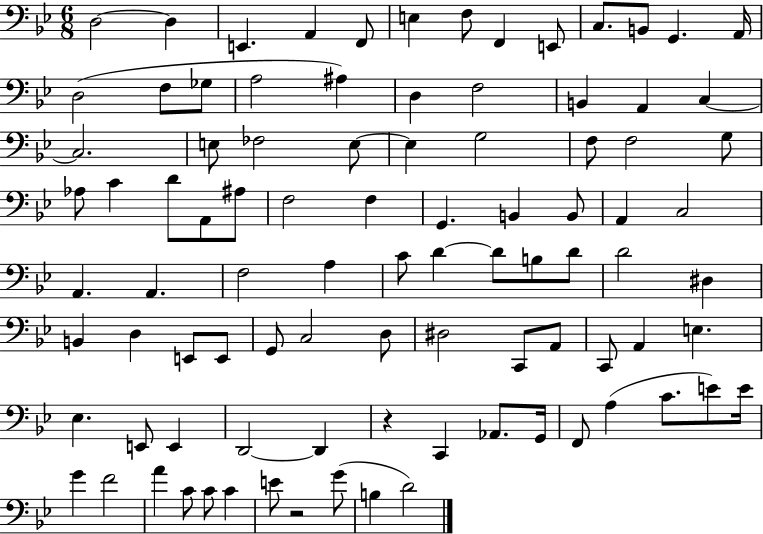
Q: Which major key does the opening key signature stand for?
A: Bb major